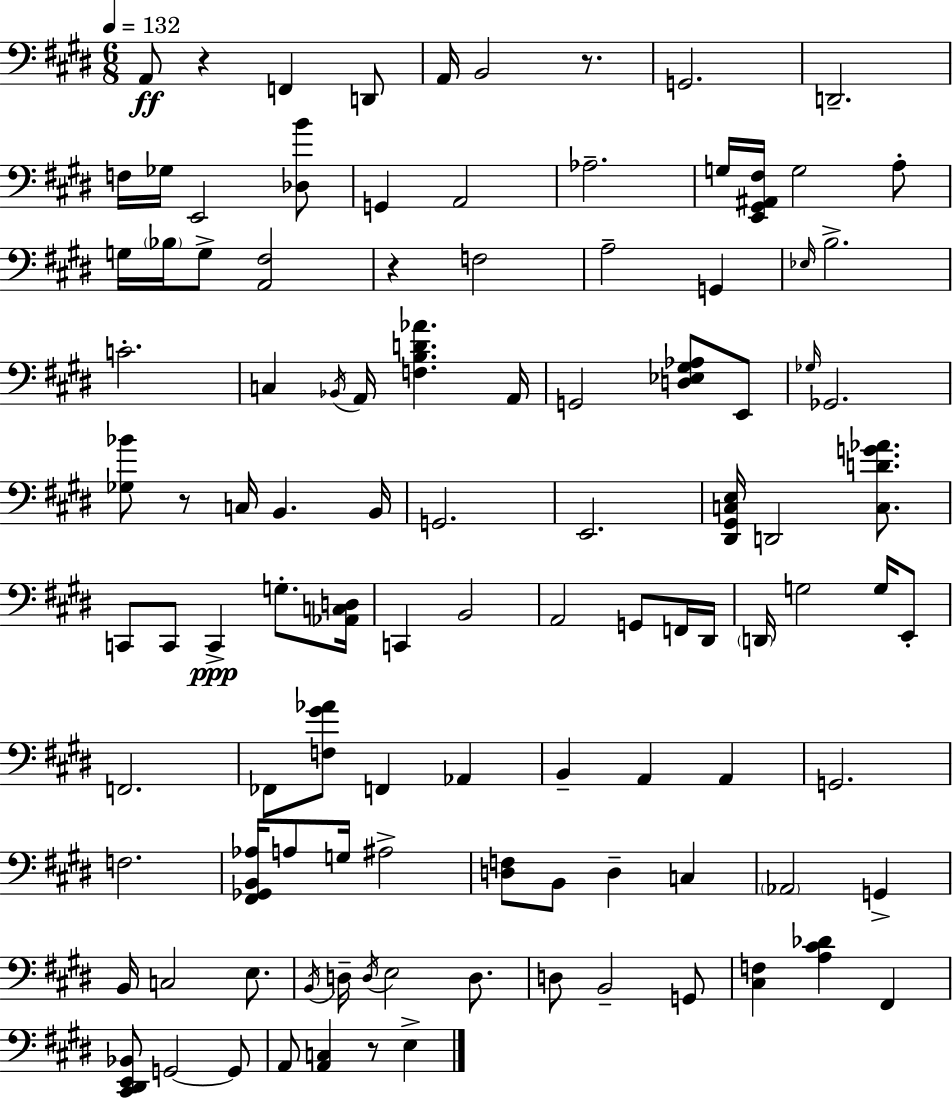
X:1
T:
M:6/8
L:1/8
Q:1/4=132
K:E clef=bass
!ff!A,, z2 =F,,2 =D,, | A,,/2 B,,4 z3/2 | =G,,6 | !tenuto!=D,,6 |
=F,/2 _G,/2 E,,4 [_D,B] | =G,,2 A,,4 | !tenuto!_A,6 | =G,/2 [E,,^G,,^A,,F,]/2 =G,4 .=A, |
=G,/2 _B,/2 !accent!=G, [A,,F,]4 | z2 =F,4 | !tenuto!A,4 =G,,2 | {_E,/2} !accent!B,6 |
.=C6 | =C,2 {/_B,,/2} A,,/2 [=F,=B,=D_A]3 =A,,/2 | =G,,4 [=D,_E,^G,_A,] =E,, | {_G,/2} _G,,6 |
[_G,_B] z =C,/2 =B,,3 =B,,/2 | =G,,6 | E,,6 | [D,,G,,=C,E,]/2 =D,,4 [=C,=D=G_A]3/2 |
=C,, =C,, !ppp!!accent!=C,,2 .=G,3/2 [_A,,=C,=D,]/2 | =C,,2 B,,4 | A,,4 =G,, =F,,/2 D,,/2 | =D,,/2 =G,4 =G,/2 .E,, |
=F,,6 | _F,, [=F,G_A] =F,,2 _A,,2 | !tenuto!B,,2 A,,2 A,,2 | =G,,6 |
=F,6 | [F,,_G,,B,,_A,]/2 =A, =G,/2 !accent!^A,4 | [=D,=F,] B,, !tenuto!=D,2 =C,2 | _A,,4 !accent!=G,,2 |
B,,/2 =C,4 E,3/2 | {/B,,/2} !tenuto!=D,/2 {/=D,/2} E,4 =D,3/2 | =D, !tenuto!B,,4 =G,, | [C,=F,]2 [A,C_D]2 ^F,,2 |
[C,,D,,E,,_B,,] =G,,4- =G,, | A,, [A,,=C,]2 z !accent!E,2 |]